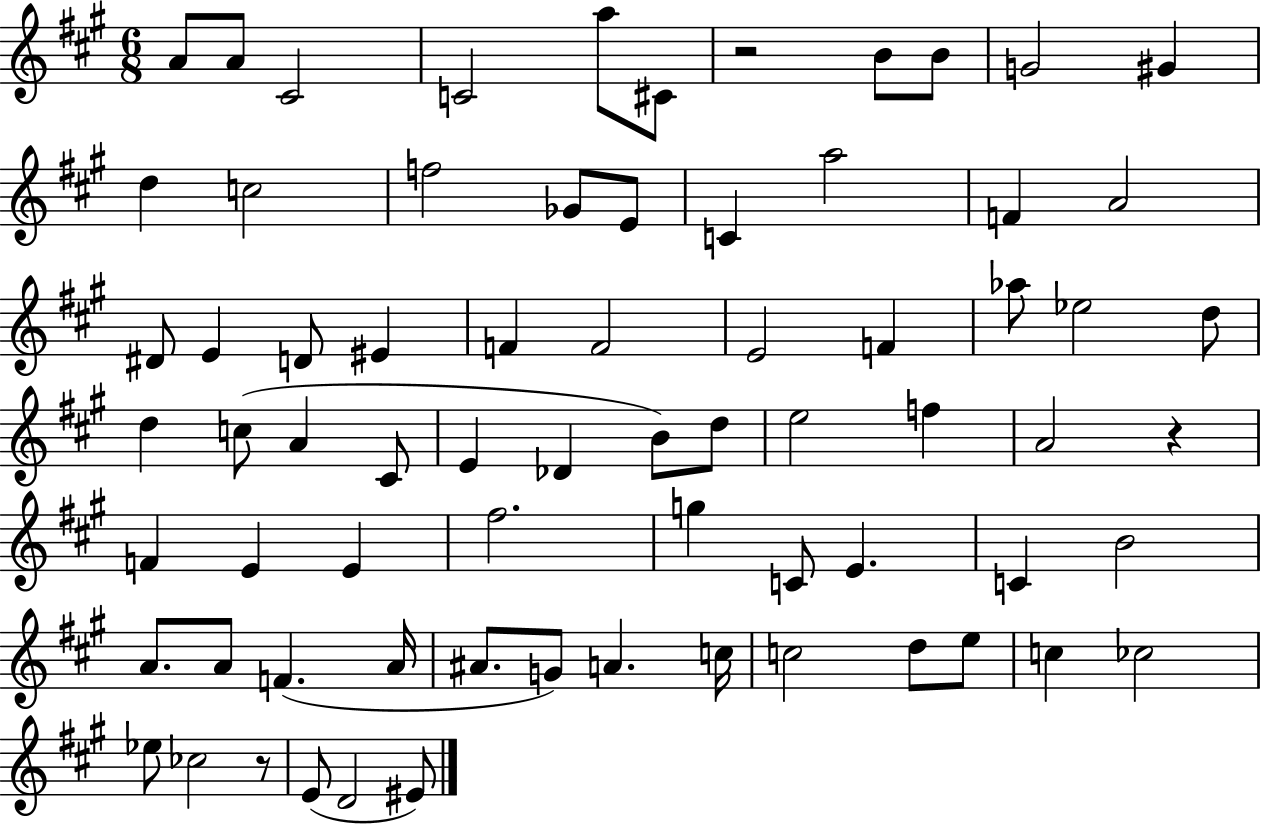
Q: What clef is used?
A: treble